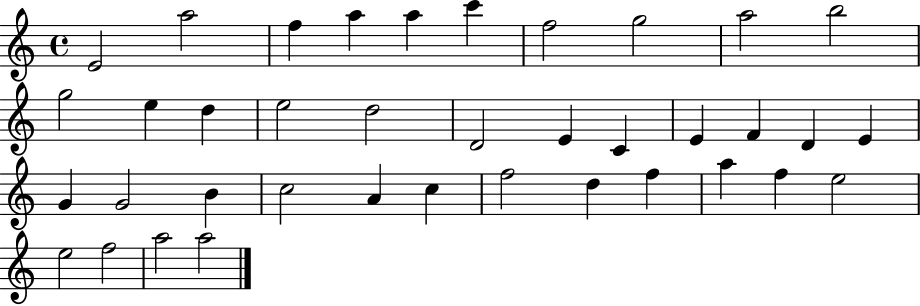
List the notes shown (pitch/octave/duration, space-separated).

E4/h A5/h F5/q A5/q A5/q C6/q F5/h G5/h A5/h B5/h G5/h E5/q D5/q E5/h D5/h D4/h E4/q C4/q E4/q F4/q D4/q E4/q G4/q G4/h B4/q C5/h A4/q C5/q F5/h D5/q F5/q A5/q F5/q E5/h E5/h F5/h A5/h A5/h